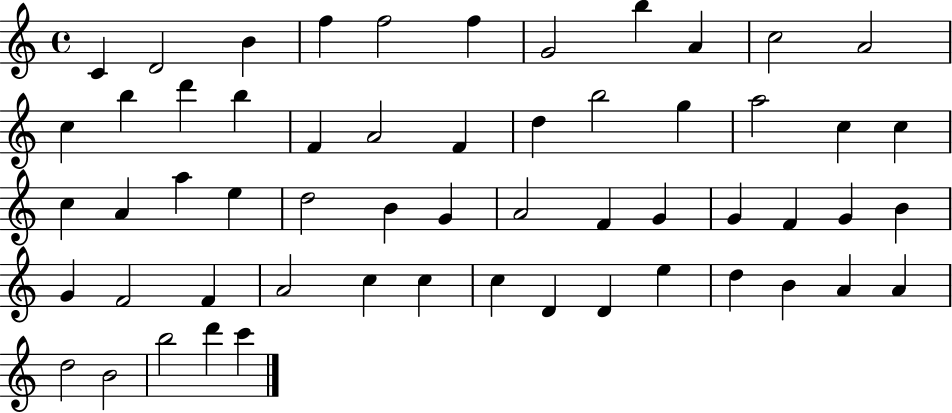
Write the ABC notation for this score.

X:1
T:
M:C
L:1/8
K:C
C2 D4 B2 | f2 f4 f2 | G4 b2 A2 | c4 A4 |
c2 b2 d'2 b2 | F2 A4 F2 | d2 b4 g2 | a4 c2 c2 |
c2 A2 a2 e2 | d4 B2 G2 | A4 F2 G2 | G2 F2 G2 B2 |
G2 F4 F2 | A4 c2 c2 | c2 D2 D2 e2 | d2 B2 A2 A2 |
d4 B4 | b4 d'2 c'2 |]